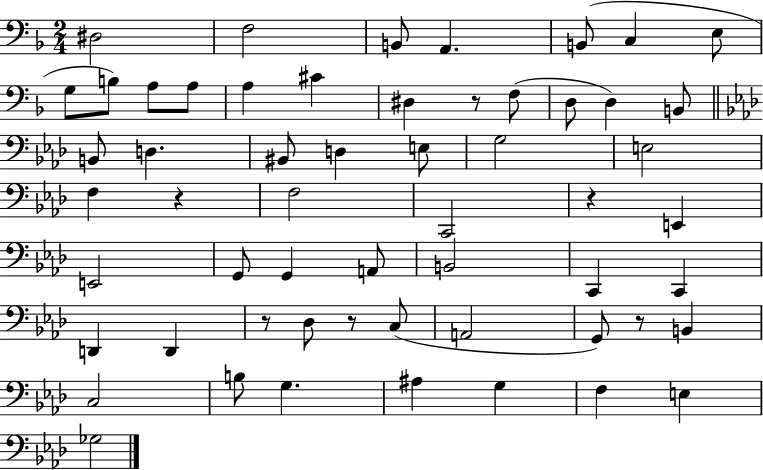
{
  \clef bass
  \numericTimeSignature
  \time 2/4
  \key f \major
  dis2 | f2 | b,8 a,4. | b,8( c4 e8 | \break g8 b8) a8 a8 | a4 cis'4 | dis4 r8 f8( | d8 d4) b,8 | \break \bar "||" \break \key aes \major b,8 d4. | bis,8 d4 e8 | g2 | e2 | \break f4 r4 | f2 | c,2 | r4 e,4 | \break e,2 | g,8 g,4 a,8 | b,2 | c,4 c,4 | \break d,4 d,4 | r8 des8 r8 c8( | a,2 | g,8) r8 b,4 | \break c2 | b8 g4. | ais4 g4 | f4 e4 | \break ges2 | \bar "|."
}